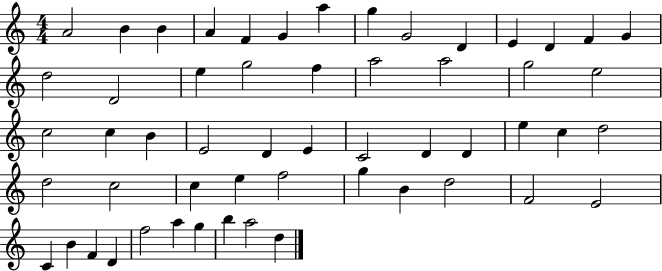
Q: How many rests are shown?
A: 0